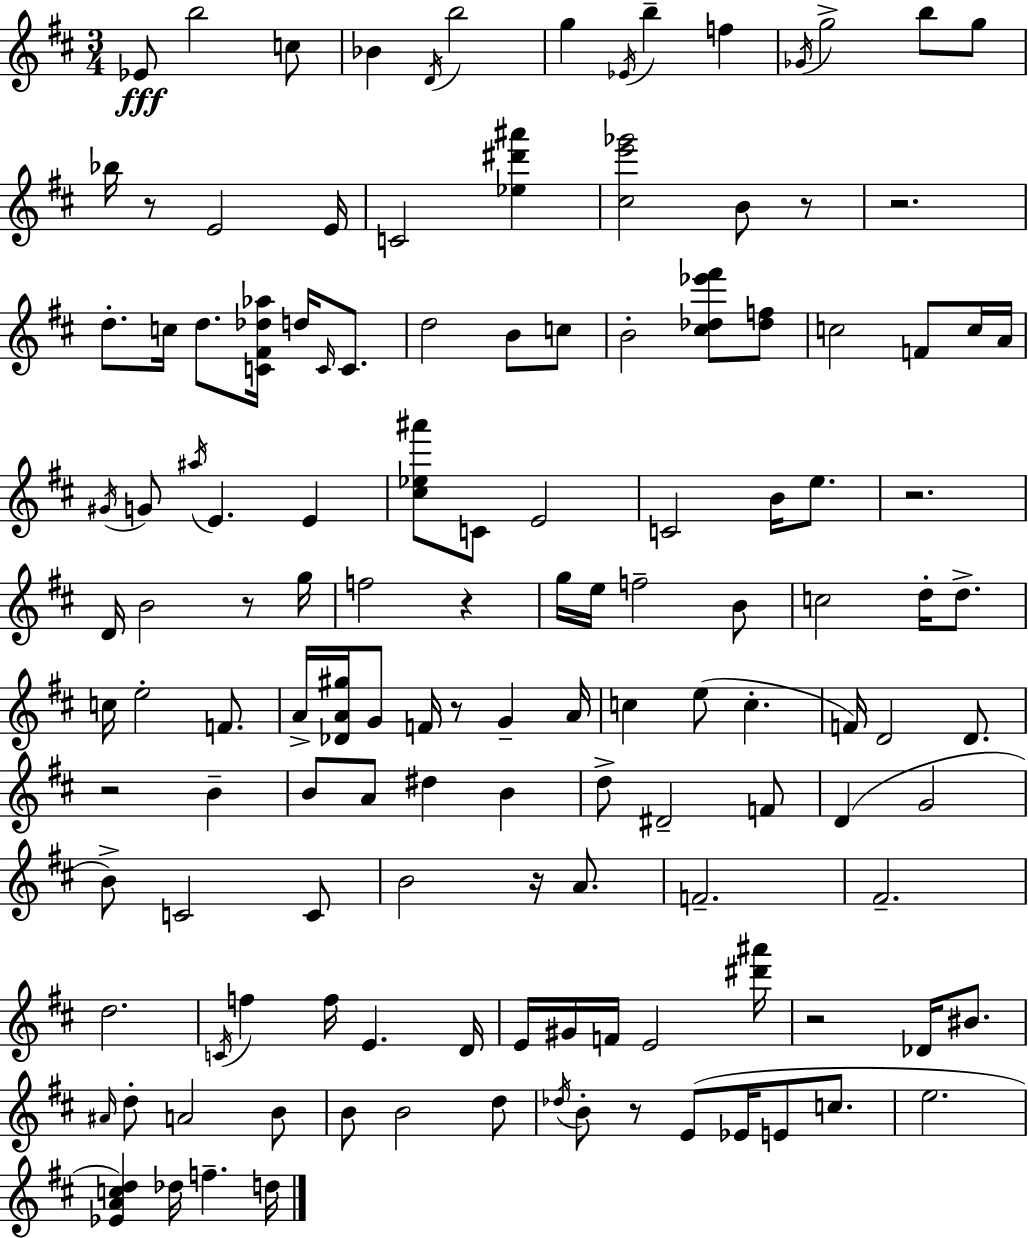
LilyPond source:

{
  \clef treble
  \numericTimeSignature
  \time 3/4
  \key d \major
  ees'8\fff b''2 c''8 | bes'4 \acciaccatura { d'16 } b''2 | g''4 \acciaccatura { ees'16 } b''4-- f''4 | \acciaccatura { ges'16 } g''2-> b''8 g''8 | \break bes''16 r8 e'2 e'16 | c'2 <ees'' dis''' ais'''>4 | <cis'' e''' ges'''>2 b'8 r8 | r2. | \break d''8.-. c''16 d''8. <c' fis' des'' aes''>16 d''16 \grace { c'16 } c'8. | d''2 b'8 c''8 | b'2-. <cis'' des'' ees''' fis'''>8 <des'' f''>8 | c''2 f'8 c''16 a'16 | \break \acciaccatura { gis'16 } g'8 \acciaccatura { ais''16 } e'4. e'4 | <cis'' ees'' ais'''>8 c'8 e'2 | c'2 b'16 e''8. | r2. | \break d'16 b'2 r8 g''16 | f''2 r4 | g''16 e''16 f''2-- b'8 | c''2 d''16-. d''8.-> | \break c''16 e''2-. f'8. | a'16-> <des' a' gis''>16 g'8 f'16 r8 g'4-- a'16 | c''4 e''8( c''4.-. | f'16) d'2 d'8. | \break r2 b'4-- | b'8 a'8 dis''4 b'4 | d''8-> dis'2-- f'8 | d'4( g'2 | \break b'8->) c'2 c'8 | b'2 r16 a'8. | f'2.-- | fis'2.-- | \break d''2. | \acciaccatura { c'16 } f''4 f''16 e'4. d'16 | e'16 gis'16 f'16 e'2 <dis''' ais'''>16 | r2 des'16 bis'8. | \break \grace { ais'16 } d''8-. a'2 b'8 | b'8 b'2 d''8 | \acciaccatura { des''16 } b'8-. r8 e'8( ees'16 e'8 c''8. | e''2. | \break <ees' a' c'' d''>4) des''16 f''4.-- d''16 | \bar "|."
}